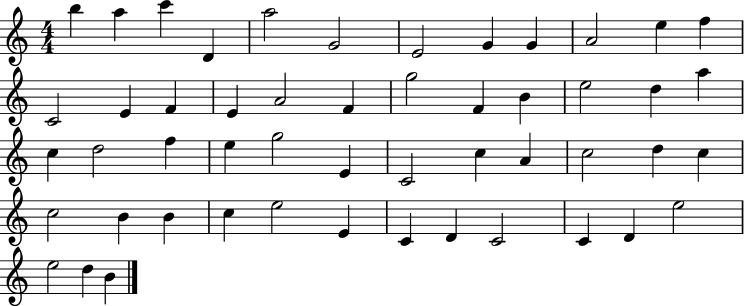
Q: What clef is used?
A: treble